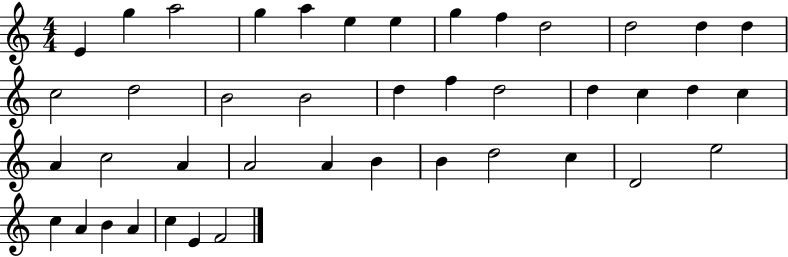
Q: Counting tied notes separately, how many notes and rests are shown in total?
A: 42